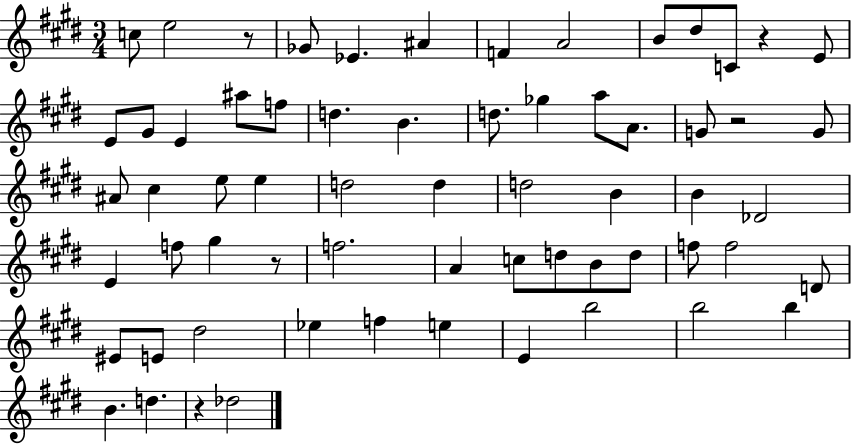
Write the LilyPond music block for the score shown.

{
  \clef treble
  \numericTimeSignature
  \time 3/4
  \key e \major
  c''8 e''2 r8 | ges'8 ees'4. ais'4 | f'4 a'2 | b'8 dis''8 c'8 r4 e'8 | \break e'8 gis'8 e'4 ais''8 f''8 | d''4. b'4. | d''8. ges''4 a''8 a'8. | g'8 r2 g'8 | \break ais'8 cis''4 e''8 e''4 | d''2 d''4 | d''2 b'4 | b'4 des'2 | \break e'4 f''8 gis''4 r8 | f''2. | a'4 c''8 d''8 b'8 d''8 | f''8 f''2 d'8 | \break eis'8 e'8 dis''2 | ees''4 f''4 e''4 | e'4 b''2 | b''2 b''4 | \break b'4. d''4. | r4 des''2 | \bar "|."
}